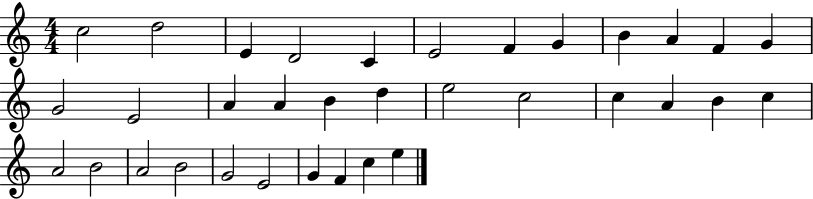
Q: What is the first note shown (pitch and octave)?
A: C5